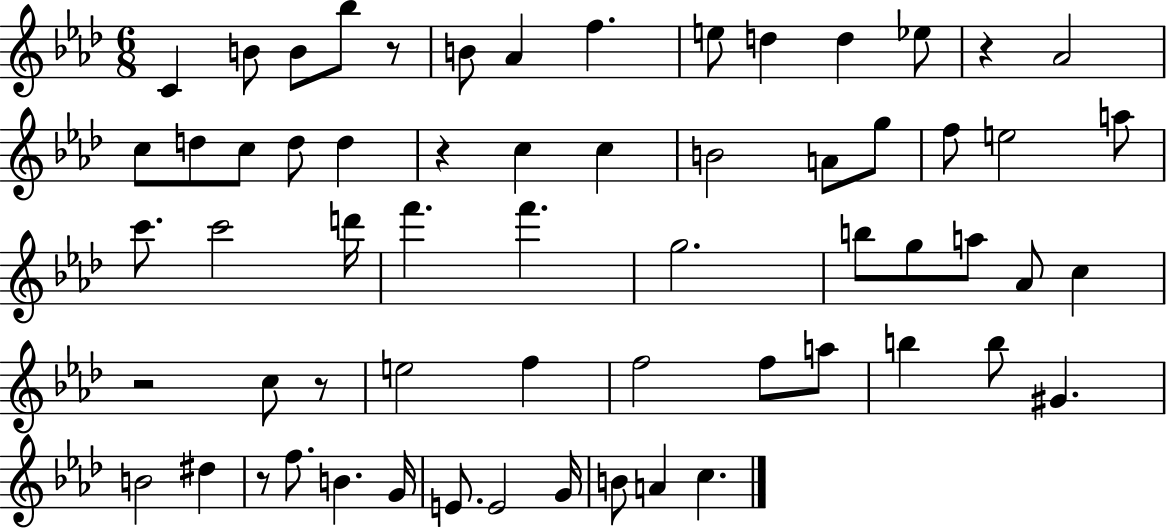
C4/q B4/e B4/e Bb5/e R/e B4/e Ab4/q F5/q. E5/e D5/q D5/q Eb5/e R/q Ab4/h C5/e D5/e C5/e D5/e D5/q R/q C5/q C5/q B4/h A4/e G5/e F5/e E5/h A5/e C6/e. C6/h D6/s F6/q. F6/q. G5/h. B5/e G5/e A5/e Ab4/e C5/q R/h C5/e R/e E5/h F5/q F5/h F5/e A5/e B5/q B5/e G#4/q. B4/h D#5/q R/e F5/e. B4/q. G4/s E4/e. E4/h G4/s B4/e A4/q C5/q.